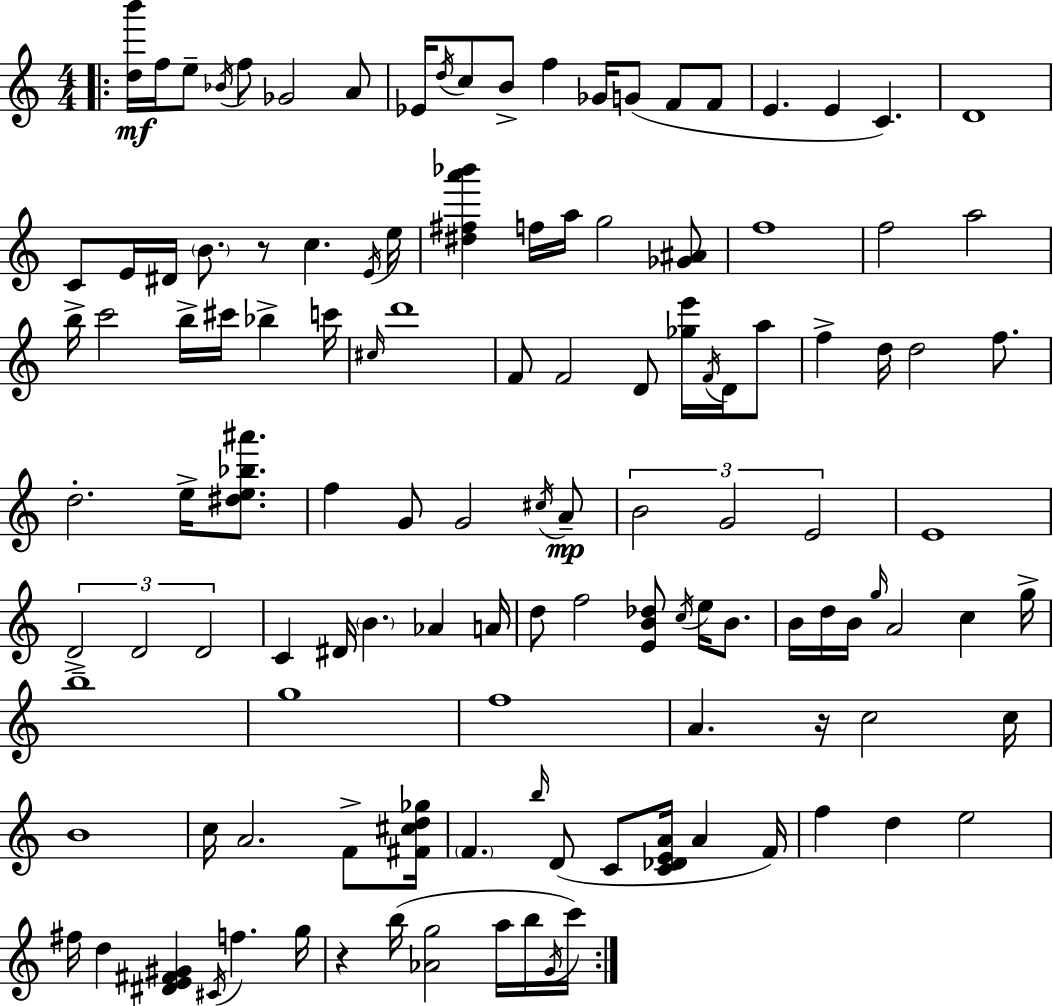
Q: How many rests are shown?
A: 3